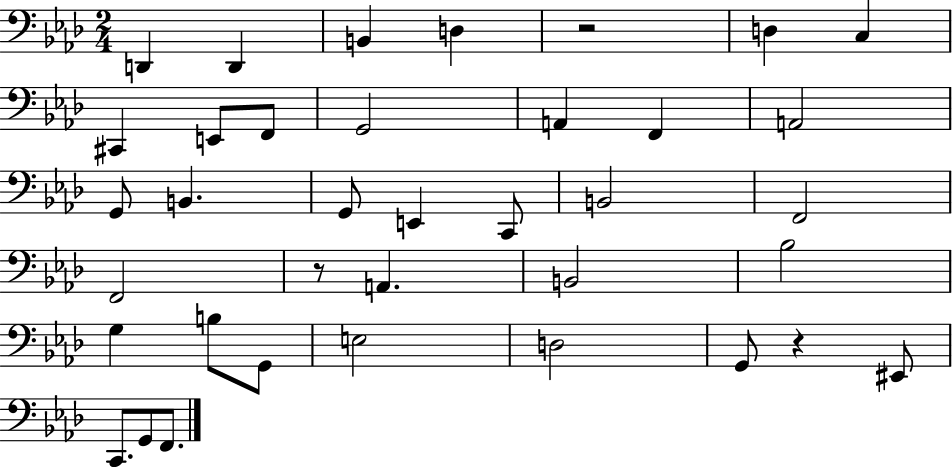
{
  \clef bass
  \numericTimeSignature
  \time 2/4
  \key aes \major
  d,4 d,4 | b,4 d4 | r2 | d4 c4 | \break cis,4 e,8 f,8 | g,2 | a,4 f,4 | a,2 | \break g,8 b,4. | g,8 e,4 c,8 | b,2 | f,2 | \break f,2 | r8 a,4. | b,2 | bes2 | \break g4 b8 g,8 | e2 | d2 | g,8 r4 eis,8 | \break c,8. g,8 f,8. | \bar "|."
}